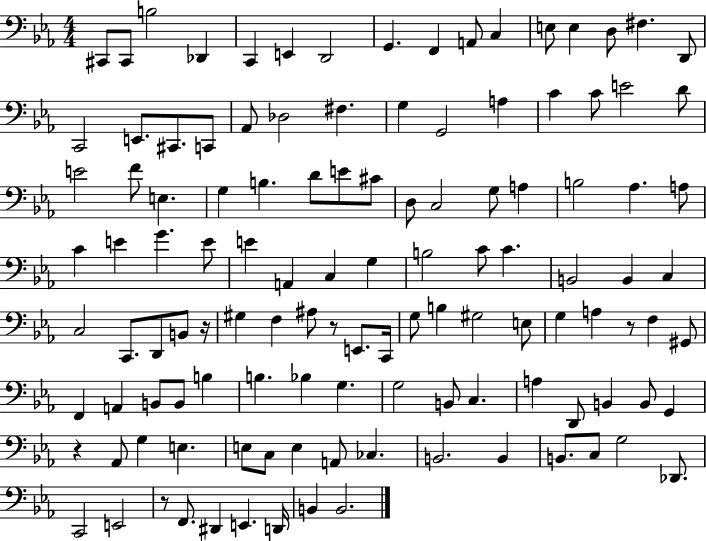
C#2/e C#2/e B3/h Db2/q C2/q E2/q D2/h G2/q. F2/q A2/e C3/q E3/e E3/q D3/e F#3/q. D2/e C2/h E2/e. C#2/e. C2/e Ab2/e Db3/h F#3/q. G3/q G2/h A3/q C4/q C4/e E4/h D4/e E4/h F4/e E3/q. G3/q B3/q. D4/e E4/e C#4/e D3/e C3/h G3/e A3/q B3/h Ab3/q. A3/e C4/q E4/q G4/q. E4/e E4/q A2/q C3/q G3/q B3/h C4/e C4/q. B2/h B2/q C3/q C3/h C2/e. D2/e B2/e R/s G#3/q F3/q A#3/e R/e E2/e. C2/s G3/e B3/q G#3/h E3/e G3/q A3/q R/e F3/q G#2/e F2/q A2/q B2/e B2/e B3/q B3/q. Bb3/q G3/q. G3/h B2/e C3/q. A3/q D2/e B2/q B2/e G2/q R/q Ab2/e G3/q E3/q. E3/e C3/e E3/q A2/e Cb3/q. B2/h. B2/q B2/e. C3/e G3/h Db2/e. C2/h E2/h R/e F2/e. D#2/q E2/q. D2/s B2/q B2/h.